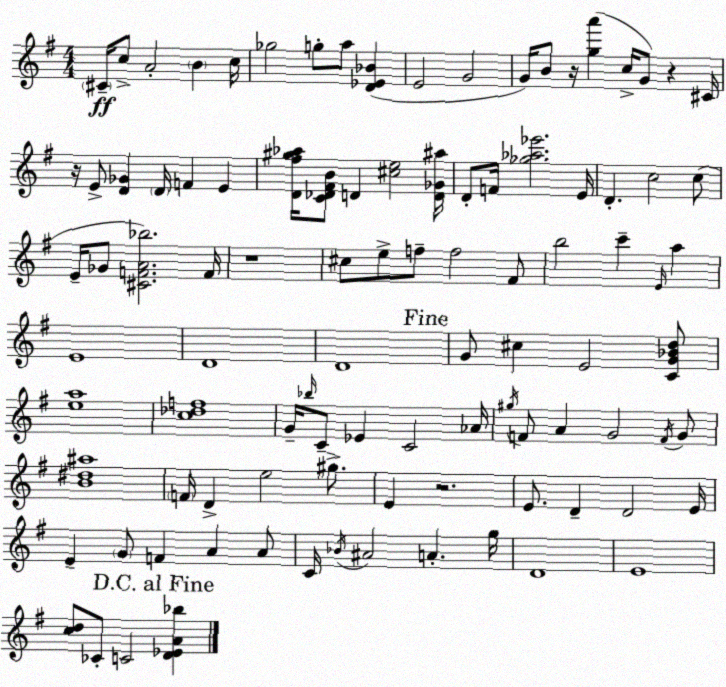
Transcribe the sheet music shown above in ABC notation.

X:1
T:
M:4/4
L:1/8
K:G
!ff!!tenuto!^C/2 !accent!=c .A4 B2 =c/2 | _g4 .=g a ([D_E_B]2 | E4 G4 | G/2) B z/2 ([ga']2 !accent!c/2 G) z2 ^C/2 |
z/2 !accent!E [D_G]2 D/2 =F2 E2 | [Df^g_a]/2 [C_DFB] =D2 [^ce]4 [=D_G^a]/2 | .D =F/2 [_g_a_e']6 =E/2 | .D3 c4 (c |
!tenuto!E/2 _G [^C=FA_b]6) =F/2 | z8 | ^c !accent!e !tenuto!=f =f4 ^F | b4 !tenuto!c'2 {E/2} a2 |
E8 | D8 | D8 "^Fine"| G ^c2 E4 [=CG_Bd] |
[ea]8 | [c_d=f]8 | !tenuto!G/2 {_b/2} !tenuto!C _E2 C4 _A/2 | {/^g/2} =F A2 =G4 {/=F/2} =G |
[B^d^a]8 | =F/2 !accent!D2 e4 !accent!^g3/2 | E2 z6 | E3/2 !tenuto!D2 D4 E/2 |
!tenuto!E2 G =F2 A2 A | C/2 {/_B/2} ^A4 .=A3 g/2 | D8 | E8 |
[cd] ._C =C4 [D_EA_b]2 "^D.C. al Fine"|]